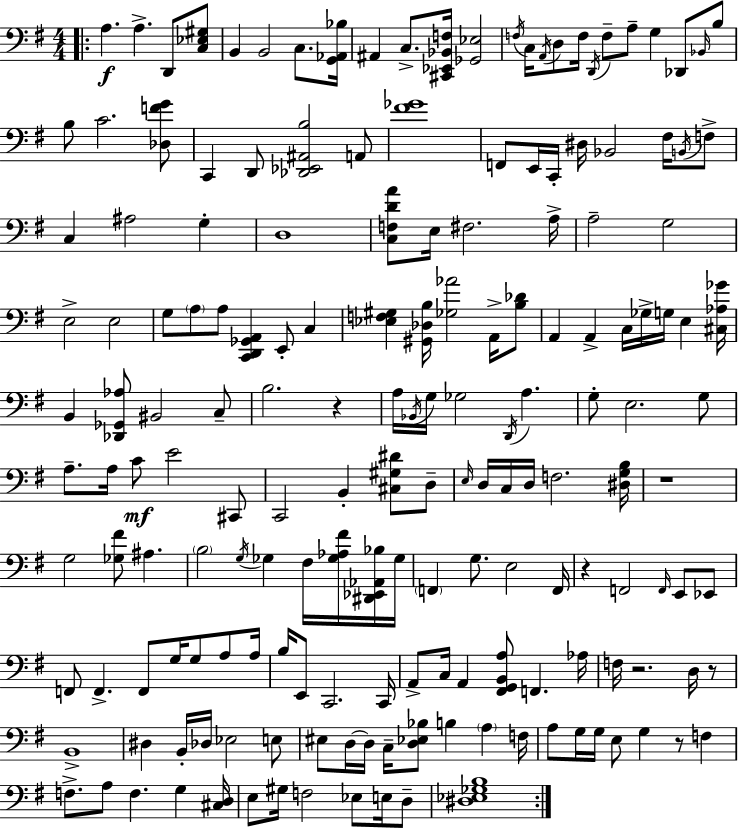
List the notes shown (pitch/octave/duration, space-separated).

A3/q. A3/q. D2/e [C3,Eb3,G#3]/e B2/q B2/h C3/e. [G2,Ab2,Bb3]/s A#2/q C3/e. [C#2,Eb2,Bb2,F3]/s [Gb2,Eb3]/h {F3/s} C3/s {A2/s} D3/e F3/s {D2/s} F3/e A3/e G3/q Db2/e {Bb2/s} B3/e B3/e C4/h. [Db3,F4,G4]/e C2/q D2/e [Db2,Eb2,A#2,B3]/h A2/e [F#4,Gb4]/w F2/e E2/s C2/s D#3/s Bb2/h F#3/s {B2/s} F3/e C3/q A#3/h G3/q D3/w [C3,F3,D4,A4]/e E3/s F#3/h. A3/s A3/h G3/h E3/h E3/h G3/e A3/e A3/e [C2,D2,Gb2,A2]/q E2/e C3/q [Eb3,F3,G#3]/q [G#2,Db3,B3]/s [Gb3,Ab4]/h A2/s [B3,Db4]/e A2/q A2/q C3/s Gb3/s G3/s E3/q [C#3,Ab3,Gb4]/s B2/q [Db2,Gb2,Ab3]/e B#2/h C3/e B3/h. R/q A3/s {Bb2/s} G3/s Gb3/h {D2/s} A3/q. G3/e E3/h. G3/e A3/e. A3/s C4/e E4/h C#2/e C2/h B2/q [C#3,G#3,D#4]/e D3/e {E3/s} D3/s C3/s D3/s F3/h. [D#3,G3,B3]/s R/w G3/h [Gb3,F#4]/e A#3/q. B3/h {G3/s} Gb3/q F#3/s [Gb3,Ab3,F#4]/s [D#2,Eb2,Ab2,Bb3]/s Gb3/s F2/q G3/e. E3/h F2/s R/q F2/h {F2/s} E2/e Eb2/e F2/e F2/q. F2/e G3/s G3/e A3/e A3/s B3/s E2/e C2/h. C2/s A2/e C3/s A2/q [F#2,G2,B2,A3]/e F2/q. Ab3/s F3/s R/h. D3/s R/e B2/w D#3/q B2/s Db3/s Eb3/h E3/e E#3/e D3/s D3/s C3/s [D3,Eb3,Bb3]/e B3/q A3/q F3/s A3/e G3/s G3/s E3/e G3/q R/e F3/q F3/e. A3/e F3/q. G3/q [C#3,D3]/s E3/e G#3/s F3/h Eb3/e E3/s D3/e [D#3,Eb3,Gb3,B3]/w